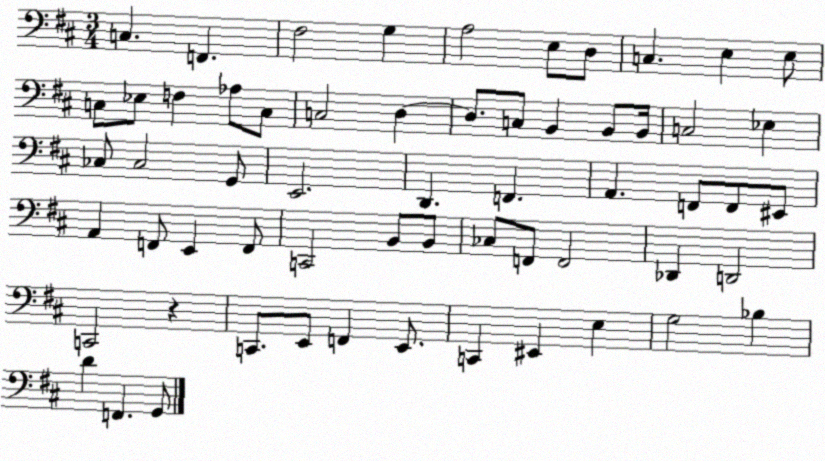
X:1
T:
M:3/4
L:1/8
K:D clef=bass
=C,3 =F,,3 | F,4 G,2 | A,4 E, D, | =C,3 E,2 E, |
=C, _E, =F,2 _A, =C, | =C,4 D,2- | D,3/2 =C, B,,2 B,, B,,/2 | =C,4 _E,2 |
_C, _C,4 G,, | E,,6 | D,,3 =F,,3 | A,,3 =F,, =F,, ^E,, |
A,,2 =F,, E,,2 =F,, | =C,,4 B,, B,, | _C, =F,, =F,,4 | _D,,2 =D,,4 |
=C,,4 z2 | =C,,3/2 E,, =F,,2 E,,3/2 | =C,,2 ^E,,2 =E,2 | G,4 _B,2 |
D2 =F,,3 G,, |]